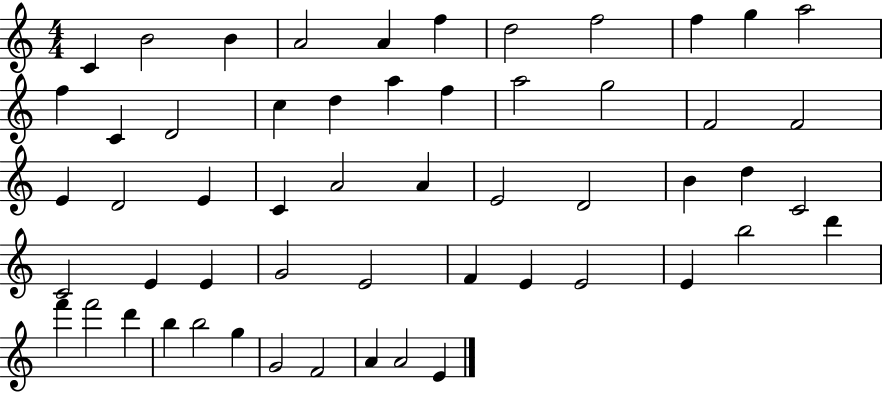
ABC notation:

X:1
T:
M:4/4
L:1/8
K:C
C2 B4 B2 | A4 A2 f2 | d4 f4 | f2 g2 a4 |
f2 C2 D4 | c2 d2 a2 f2 | a4 g4 | F4 F4 |
E2 D4 E2 | C2 A4 A2 | E4 D4 | B2 d2 C4 |
C4 E2 E2 | G4 E4 | F2 E2 E4 | E2 b4 d'2 |
f'2 f'4 d'2 | b2 b4 g2 | G4 F4 | A2 A4 E2 |]